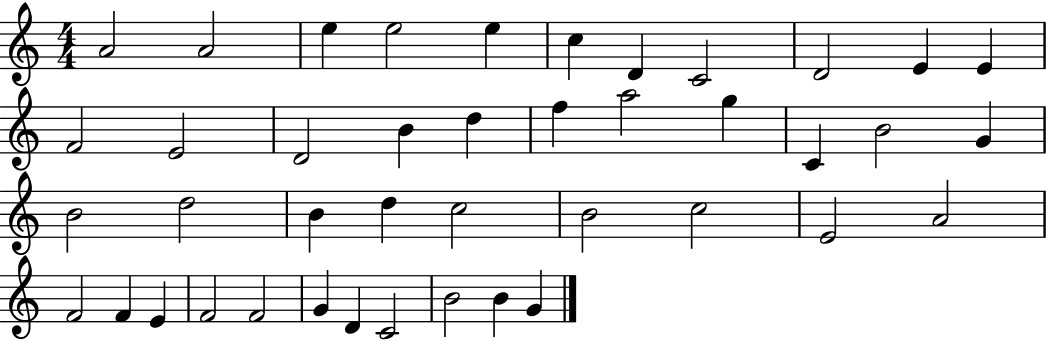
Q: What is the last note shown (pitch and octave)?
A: G4